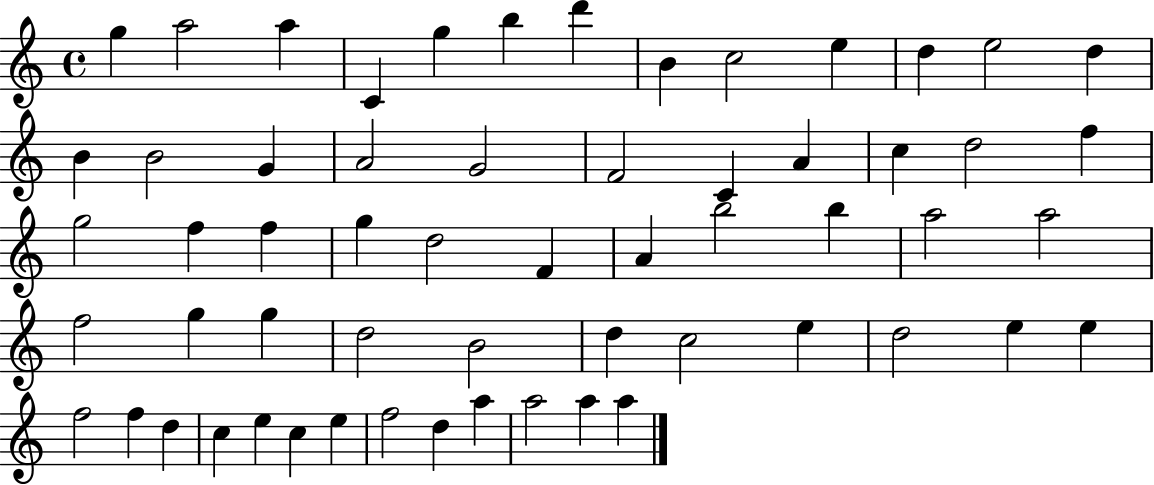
{
  \clef treble
  \time 4/4
  \defaultTimeSignature
  \key c \major
  g''4 a''2 a''4 | c'4 g''4 b''4 d'''4 | b'4 c''2 e''4 | d''4 e''2 d''4 | \break b'4 b'2 g'4 | a'2 g'2 | f'2 c'4 a'4 | c''4 d''2 f''4 | \break g''2 f''4 f''4 | g''4 d''2 f'4 | a'4 b''2 b''4 | a''2 a''2 | \break f''2 g''4 g''4 | d''2 b'2 | d''4 c''2 e''4 | d''2 e''4 e''4 | \break f''2 f''4 d''4 | c''4 e''4 c''4 e''4 | f''2 d''4 a''4 | a''2 a''4 a''4 | \break \bar "|."
}